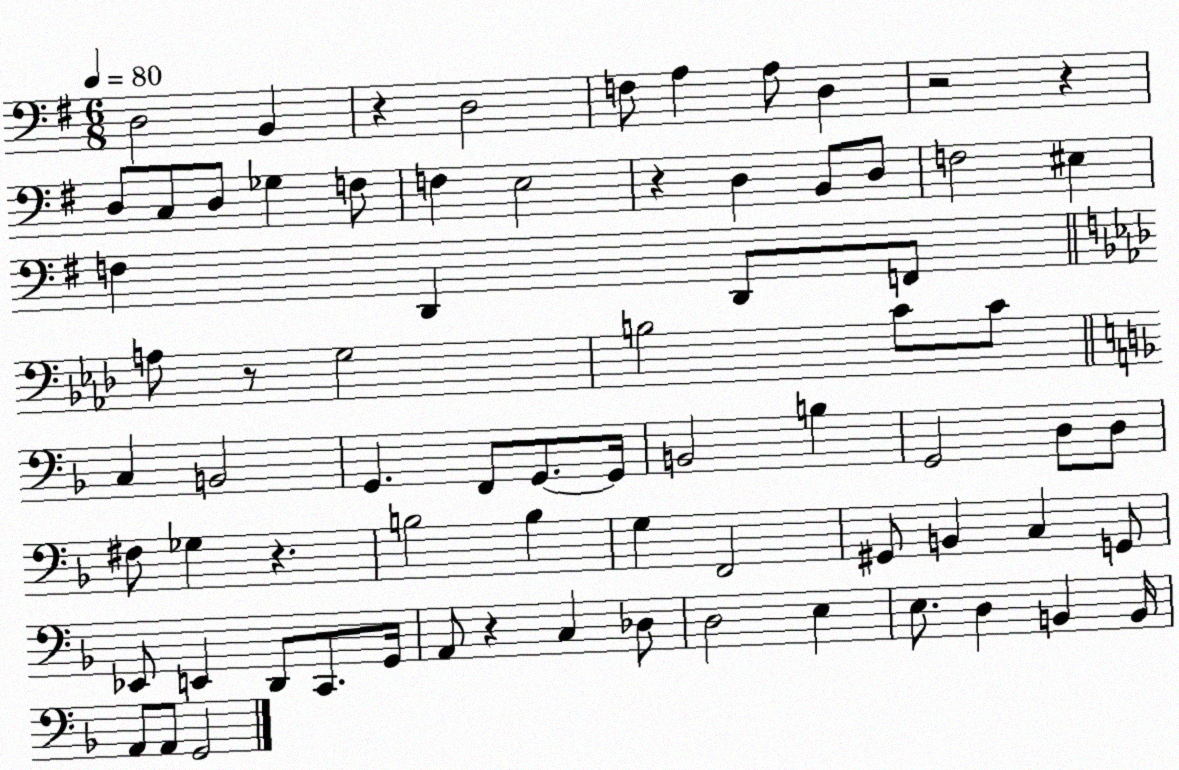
X:1
T:
M:6/8
L:1/8
Q:1/4=80
K:G clef=bass
D,4 B,,2 | z2 D,4 | =F, A,2 A, D,2 | z4 z2 |
D, C, D, _G,2 =F, | =F,2 E,4 | z2 D,2 B,, D, | =F,4 ^E,2 |
=F,2 D,,2 D,, =F,, ||
K:Fm clef=bass
=A, z G,4 | =B,4 C C ||
K:Dm clef=bass
C,2 =B,,4 | G,,3 F,, G,,3/2- G,,/2 | =B,,4 =B,2 | G,,4 D, D, |
^F, _G,2 z3 | =B,4 =B,2 | G,2 F,,4 | ^G,, =B,,2 C,2 =G,, |
_E,, =E,,2 D,, C,,3/2 G,,/2 | A,, z2 C,2 _D, | D,4 E,2 | E,3/2 D,2 =B,,2 =B,,/2 |
A,, A,, G,,4 |]